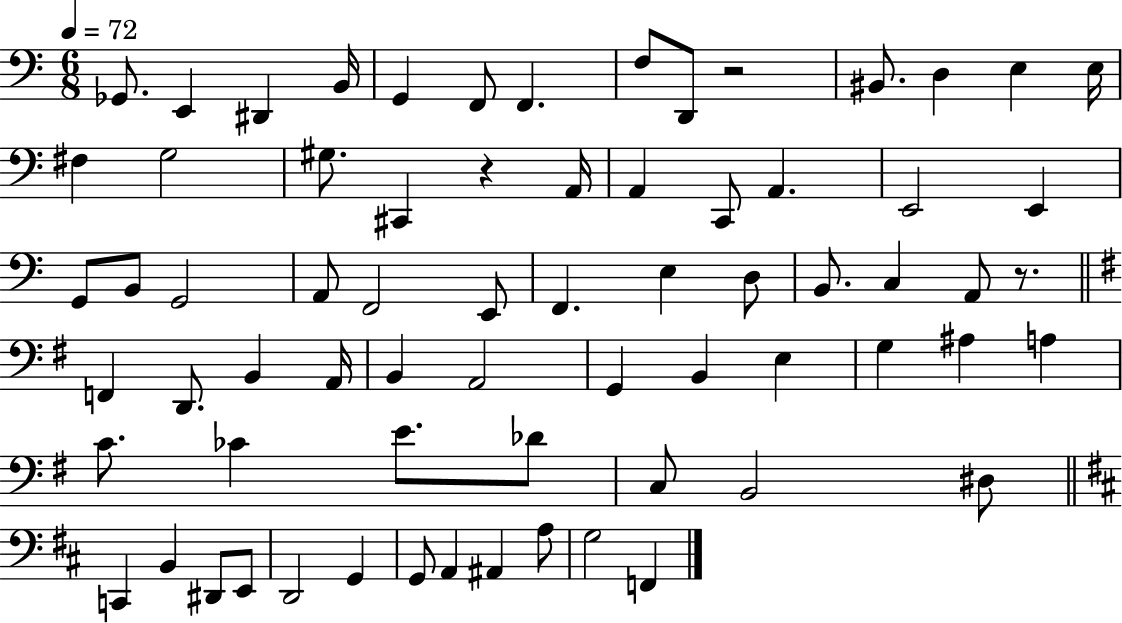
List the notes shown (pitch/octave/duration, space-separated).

Gb2/e. E2/q D#2/q B2/s G2/q F2/e F2/q. F3/e D2/e R/h B#2/e. D3/q E3/q E3/s F#3/q G3/h G#3/e. C#2/q R/q A2/s A2/q C2/e A2/q. E2/h E2/q G2/e B2/e G2/h A2/e F2/h E2/e F2/q. E3/q D3/e B2/e. C3/q A2/e R/e. F2/q D2/e. B2/q A2/s B2/q A2/h G2/q B2/q E3/q G3/q A#3/q A3/q C4/e. Cb4/q E4/e. Db4/e C3/e B2/h D#3/e C2/q B2/q D#2/e E2/e D2/h G2/q G2/e A2/q A#2/q A3/e G3/h F2/q